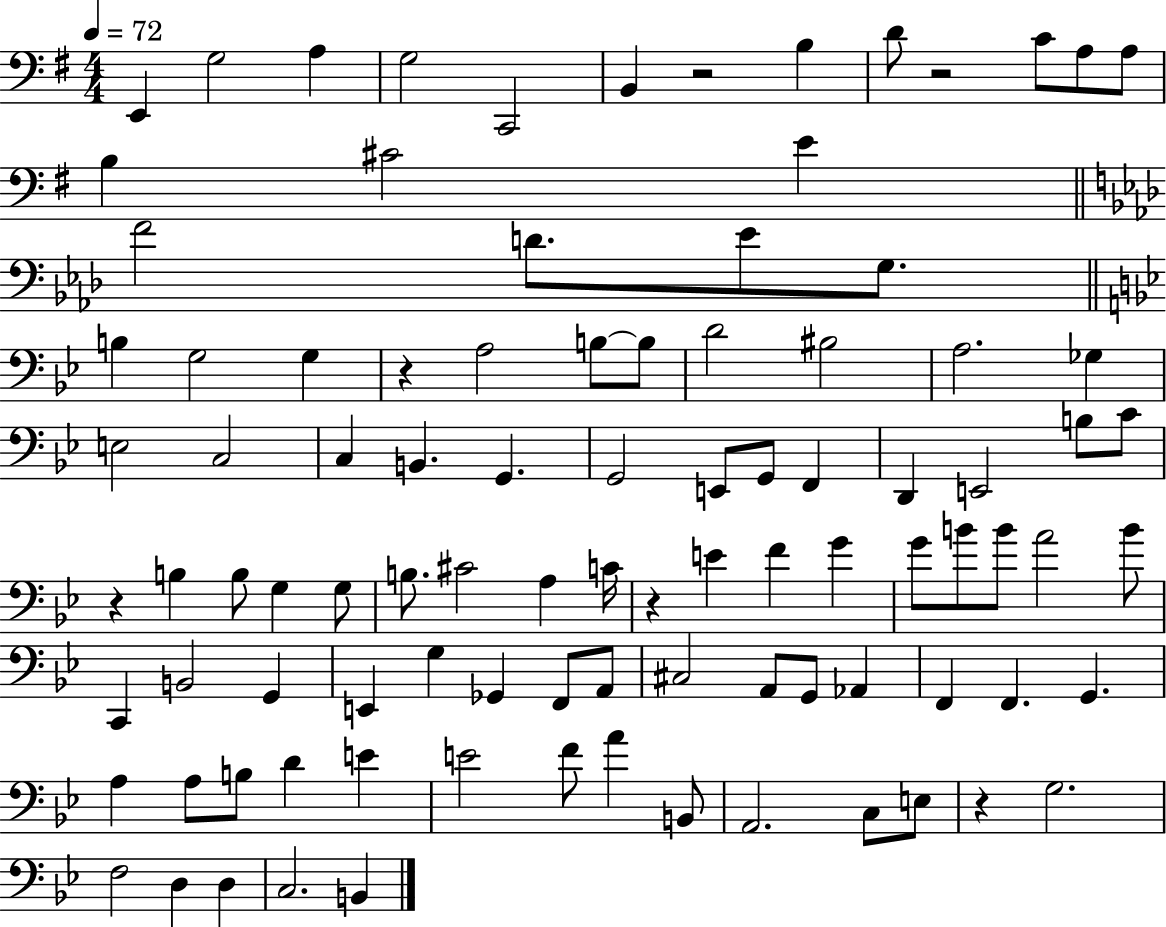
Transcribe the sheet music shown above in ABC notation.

X:1
T:
M:4/4
L:1/8
Q:1/4=72
K:G clef=bass
E,,2 G,4 A,2 | G,4 C,,4 | B,,2 z4 B,2 | D z4 C A, A, |
B,2 ^C4 E2 ||
K:Ab clef=bass
F4 =D3/2 E G,3/2 ||
K:Gm clef=bass
=B,2 G,4 G,2 | z2 A,4 =B,- =B, | D4 ^B,4 | A,6 _G,2 |
=E,4 C,4 | C,2 =B,,3 G,,3 | G,,4 =E,, G,, F,,2 | D,,2 =E,,4 =B, C |
z2 =B,2 =B, G,2 G, | =B,3/2 ^C4 A,2 =C/2 | z2 =E2 F2 G2 | G =B =B A4 =B |
C,,2 =B,,4 G,,2 | =E,,2 G,2 _G,,2 F,, A,, | ^C,4 A,, G,, _A,,2 | F,,2 F,,3 G,,3 |
A,2 A, =B, D2 =E2 | =E4 F A2 =B,, | A,,6 C, =E, | z2 G,6 |
F,4 D,2 D,2 | C,6 =B,,2 |]